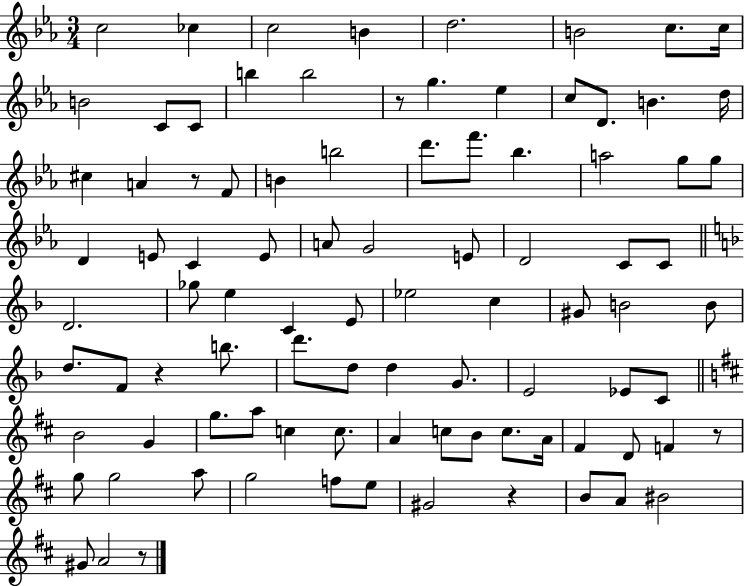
X:1
T:
M:3/4
L:1/8
K:Eb
c4 _c2 | c4 =B2 | d6 | =B4 c3/2 c/2 |
=B4 C C | =b2 =b4 | z g3 e2 | c D3/2 =B3 d/2 |
^c2 =A2 z F | =B2 =b4 | d'3/2 f'3/2 b3 | =a4 g g |
D2 =E C2 =E | =A G4 =E | D4 C C ||
K:Dm
D6 | _g e2 C2 E | _e4 c2 | ^G =B4 =B |
d3/2 F z2 =b3/2 | d'3/2 d d2 G3/2 | E4 _E C ||
K:Bm
B4 G2 | g3/2 a =c2 =c3/2 | A2 =c B =c3/2 A/2 | F2 D =F2 z |
g g4 a | g4 =f e | ^G4 z2 | B A ^B4 |
^G A4 z |]